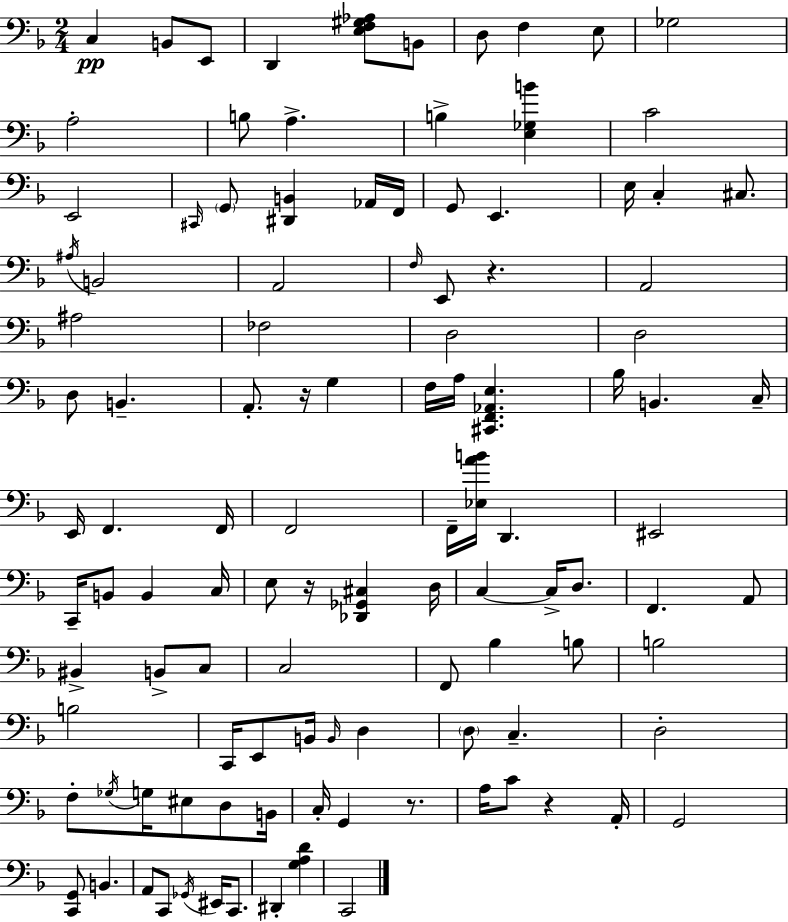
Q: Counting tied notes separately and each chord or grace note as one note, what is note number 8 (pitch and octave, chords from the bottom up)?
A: F3